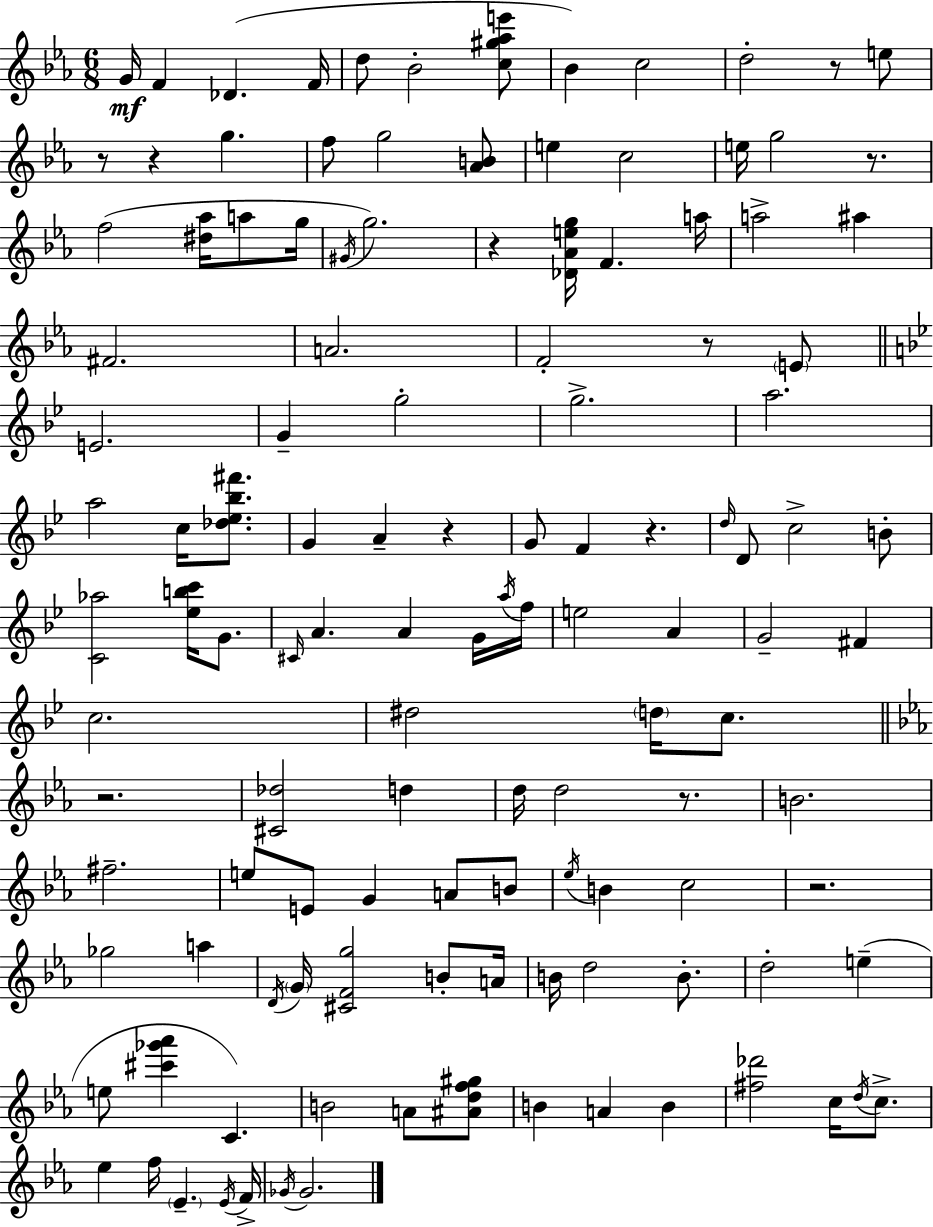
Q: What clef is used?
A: treble